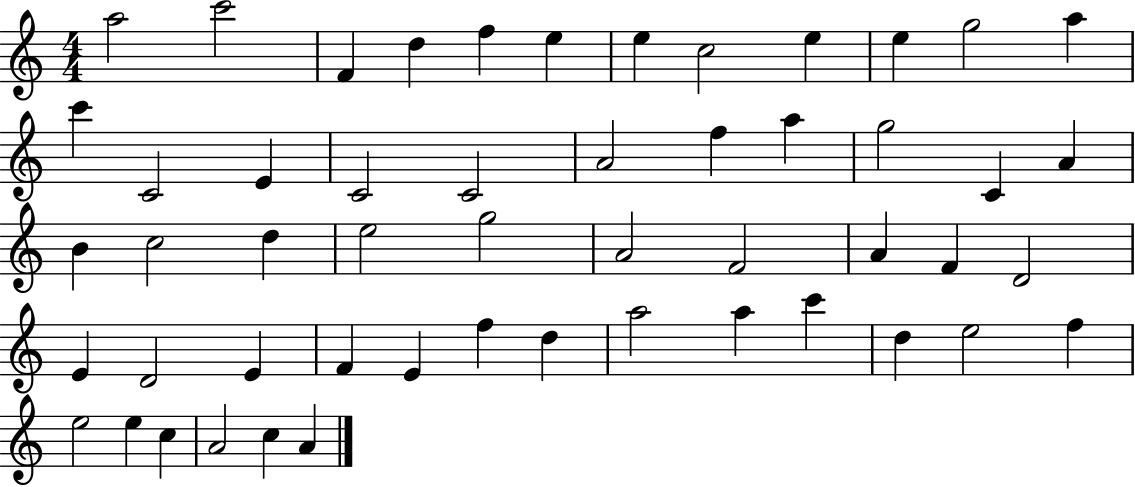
{
  \clef treble
  \numericTimeSignature
  \time 4/4
  \key c \major
  a''2 c'''2 | f'4 d''4 f''4 e''4 | e''4 c''2 e''4 | e''4 g''2 a''4 | \break c'''4 c'2 e'4 | c'2 c'2 | a'2 f''4 a''4 | g''2 c'4 a'4 | \break b'4 c''2 d''4 | e''2 g''2 | a'2 f'2 | a'4 f'4 d'2 | \break e'4 d'2 e'4 | f'4 e'4 f''4 d''4 | a''2 a''4 c'''4 | d''4 e''2 f''4 | \break e''2 e''4 c''4 | a'2 c''4 a'4 | \bar "|."
}